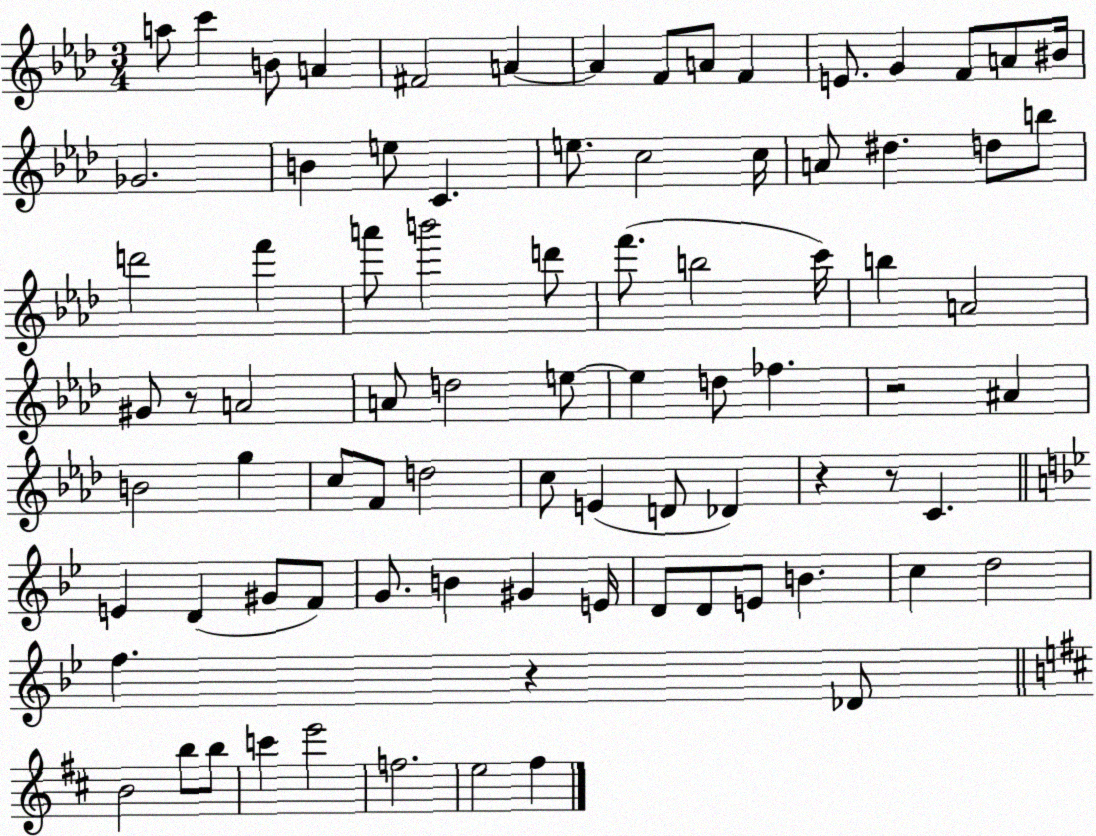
X:1
T:
M:3/4
L:1/8
K:Ab
=a c'2 =B =A2 | ^F4 =A2- | =A2 F =A F2 | =E3/2 G2 F =A ^B/2 |
_G6 | =B2 =e C3 | =e3/2 c4 c/2 | =A ^d3 =d =b |
=d'4 f'2 | =a' =b'4 =d' | (f'3/2 =b4 c'/2) | =b2 =A4 |
^G z =A4 | =A =d4 =e- | =e2 =d _f3 | z4 ^A2 |
=B4 g2 | c F =d4 | c (=E2 =D _D2) | z2 z C3 ||
K:Gm
=E2 (D2 ^G F) | G3/2 =B2 ^G2 =E/2 | D D =E =B3 | c2 d4 |
f3 z2 _D ||
K:D
B4 b b | =c'2 e'4 | =f6 | e4 f2 |]